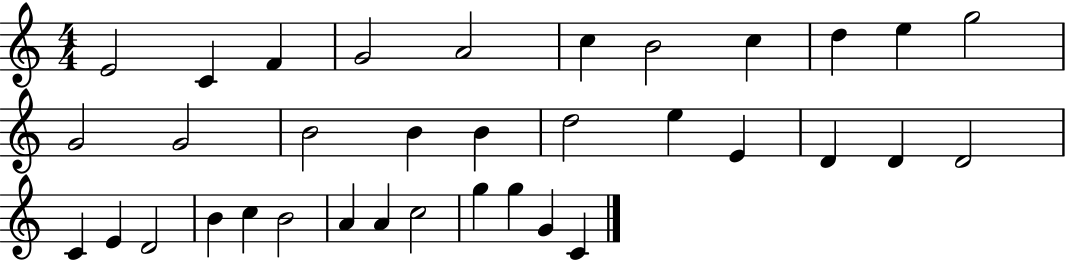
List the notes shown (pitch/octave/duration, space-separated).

E4/h C4/q F4/q G4/h A4/h C5/q B4/h C5/q D5/q E5/q G5/h G4/h G4/h B4/h B4/q B4/q D5/h E5/q E4/q D4/q D4/q D4/h C4/q E4/q D4/h B4/q C5/q B4/h A4/q A4/q C5/h G5/q G5/q G4/q C4/q